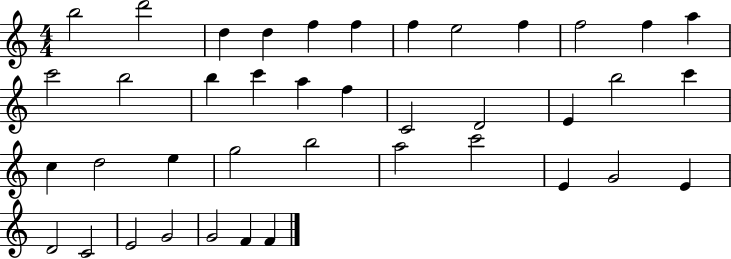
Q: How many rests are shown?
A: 0